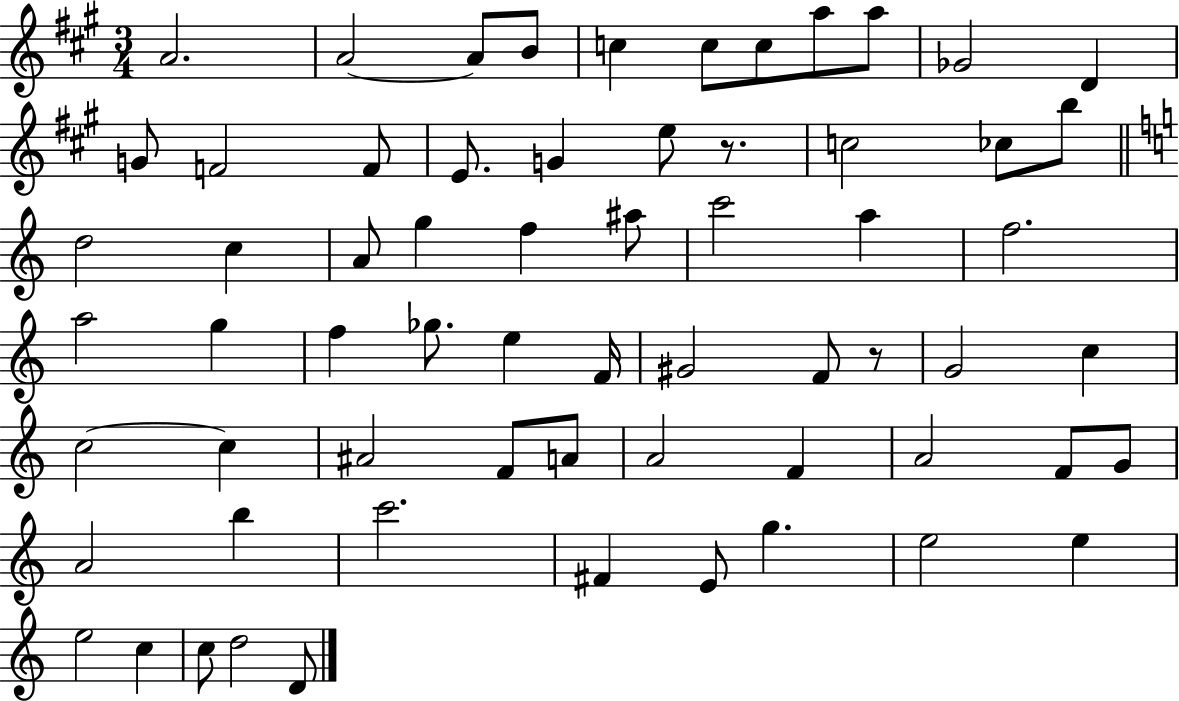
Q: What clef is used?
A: treble